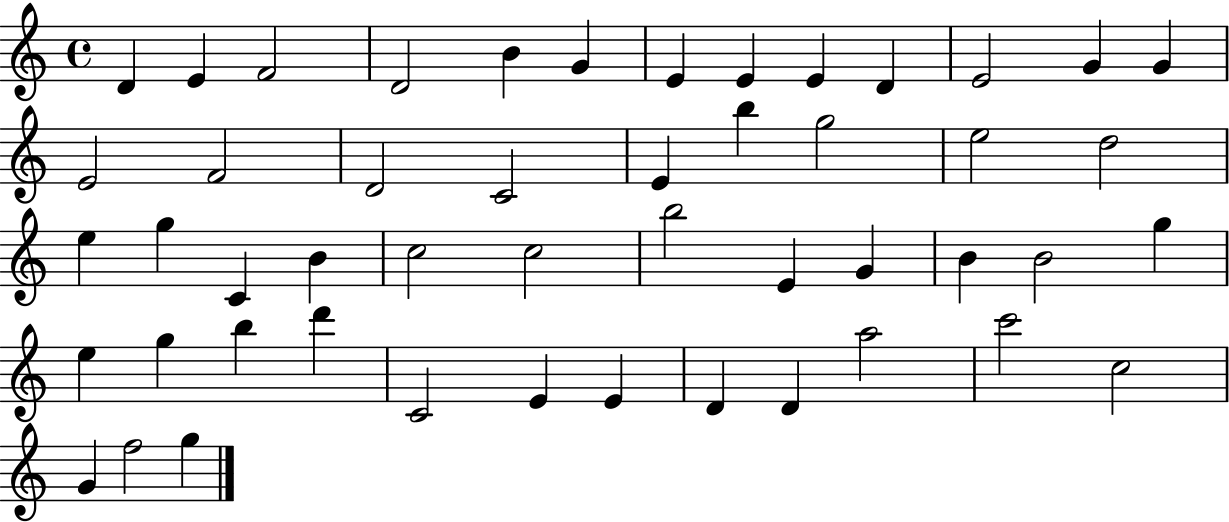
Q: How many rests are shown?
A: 0